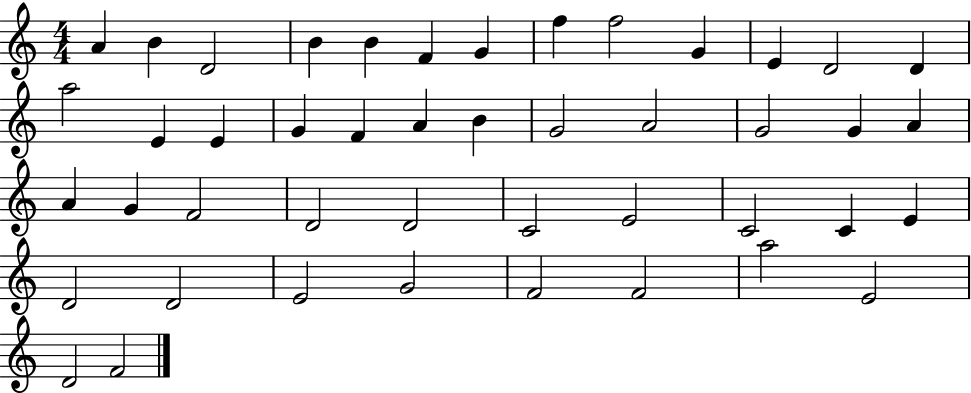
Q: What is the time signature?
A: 4/4